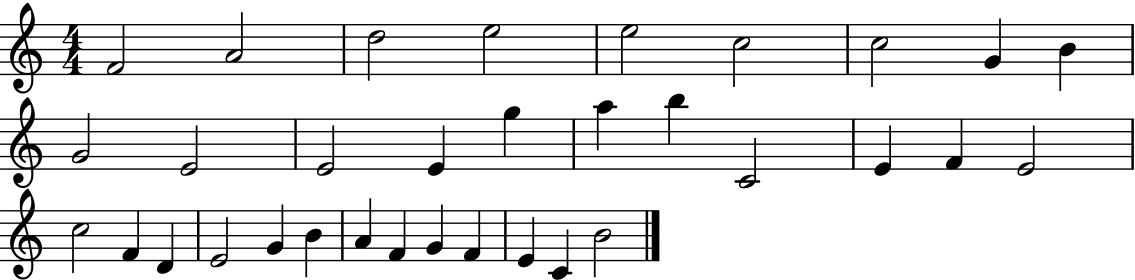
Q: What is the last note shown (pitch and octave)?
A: B4